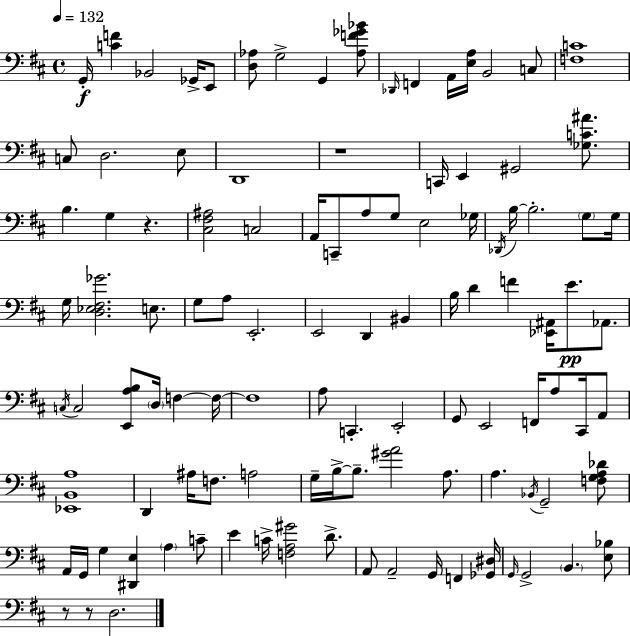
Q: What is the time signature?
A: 4/4